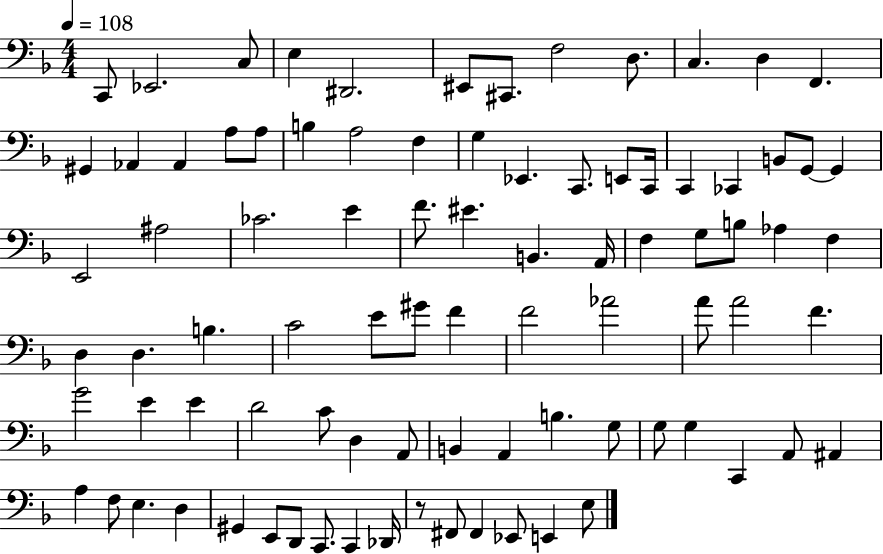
{
  \clef bass
  \numericTimeSignature
  \time 4/4
  \key f \major
  \tempo 4 = 108
  c,8 ees,2. c8 | e4 dis,2. | eis,8 cis,8. f2 d8. | c4. d4 f,4. | \break gis,4 aes,4 aes,4 a8 a8 | b4 a2 f4 | g4 ees,4. c,8. e,8 c,16 | c,4 ces,4 b,8 g,8~ g,4 | \break e,2 ais2 | ces'2. e'4 | f'8. eis'4. b,4. a,16 | f4 g8 b8 aes4 f4 | \break d4 d4. b4. | c'2 e'8 gis'8 f'4 | f'2 aes'2 | a'8 a'2 f'4. | \break g'2 e'4 e'4 | d'2 c'8 d4 a,8 | b,4 a,4 b4. g8 | g8 g4 c,4 a,8 ais,4 | \break a4 f8 e4. d4 | gis,4 e,8 d,8 c,8. c,4 des,16 | r8 fis,8 fis,4 ees,8 e,4 e8 | \bar "|."
}